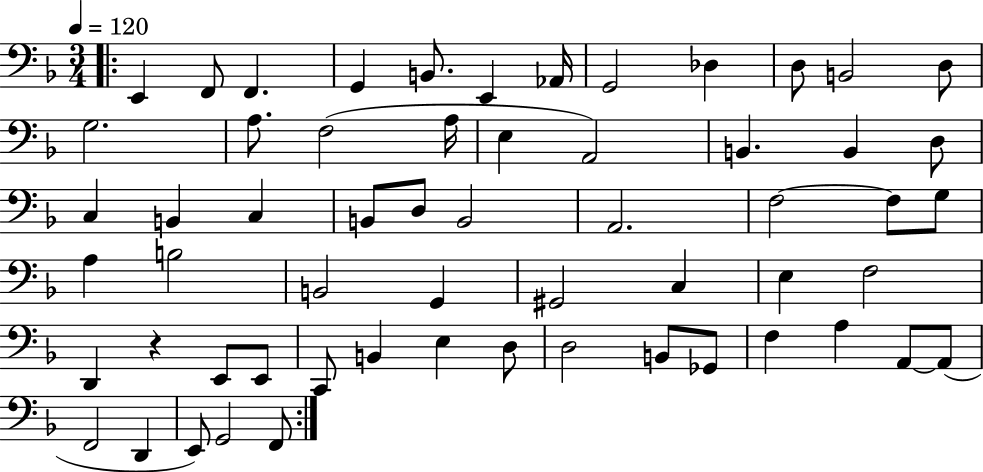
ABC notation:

X:1
T:
M:3/4
L:1/8
Q:1/4=120
K:F clef=bass
|: E,,2 F,, F,,3 | G,,2 =B,,3/2 E,,2 _A,,/2 | G,,4 _D,2 | D, =B,,4 D, |
G,6 | A,3/2 (F,4 A,/2 | E,2 A,,4) | =B,,3 =B,,2 D, |
C,2 =B,,2 C,2 | =B,, D, =B,,4 | A,,6 | F,4- F, G, |
A,2 =B,4 | =B,,4 G,,2 | ^G,,4 C,2 | E,2 F,4 |
D,,2 z2 E,, E,, | C,, =B,,2 E,2 D, | D,4 =B,, _G,, | F,2 A,2 A,,- (A,, |
F,,4 D,,2 | E,,) G,,4 F,, :|